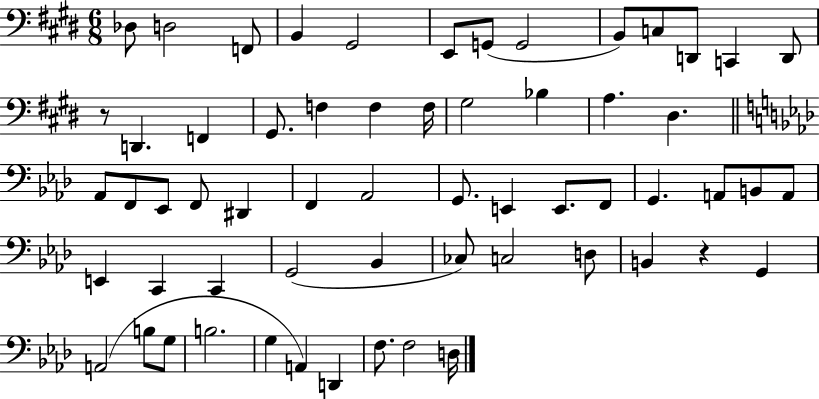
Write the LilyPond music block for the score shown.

{
  \clef bass
  \numericTimeSignature
  \time 6/8
  \key e \major
  des8 d2 f,8 | b,4 gis,2 | e,8 g,8( g,2 | b,8) c8 d,8 c,4 d,8 | \break r8 d,4. f,4 | gis,8. f4 f4 f16 | gis2 bes4 | a4. dis4. | \break \bar "||" \break \key aes \major aes,8 f,8 ees,8 f,8 dis,4 | f,4 aes,2 | g,8. e,4 e,8. f,8 | g,4. a,8 b,8 a,8 | \break e,4 c,4 c,4 | g,2( bes,4 | ces8) c2 d8 | b,4 r4 g,4 | \break a,2( b8 g8 | b2. | g4 a,4) d,4 | f8. f2 d16 | \break \bar "|."
}